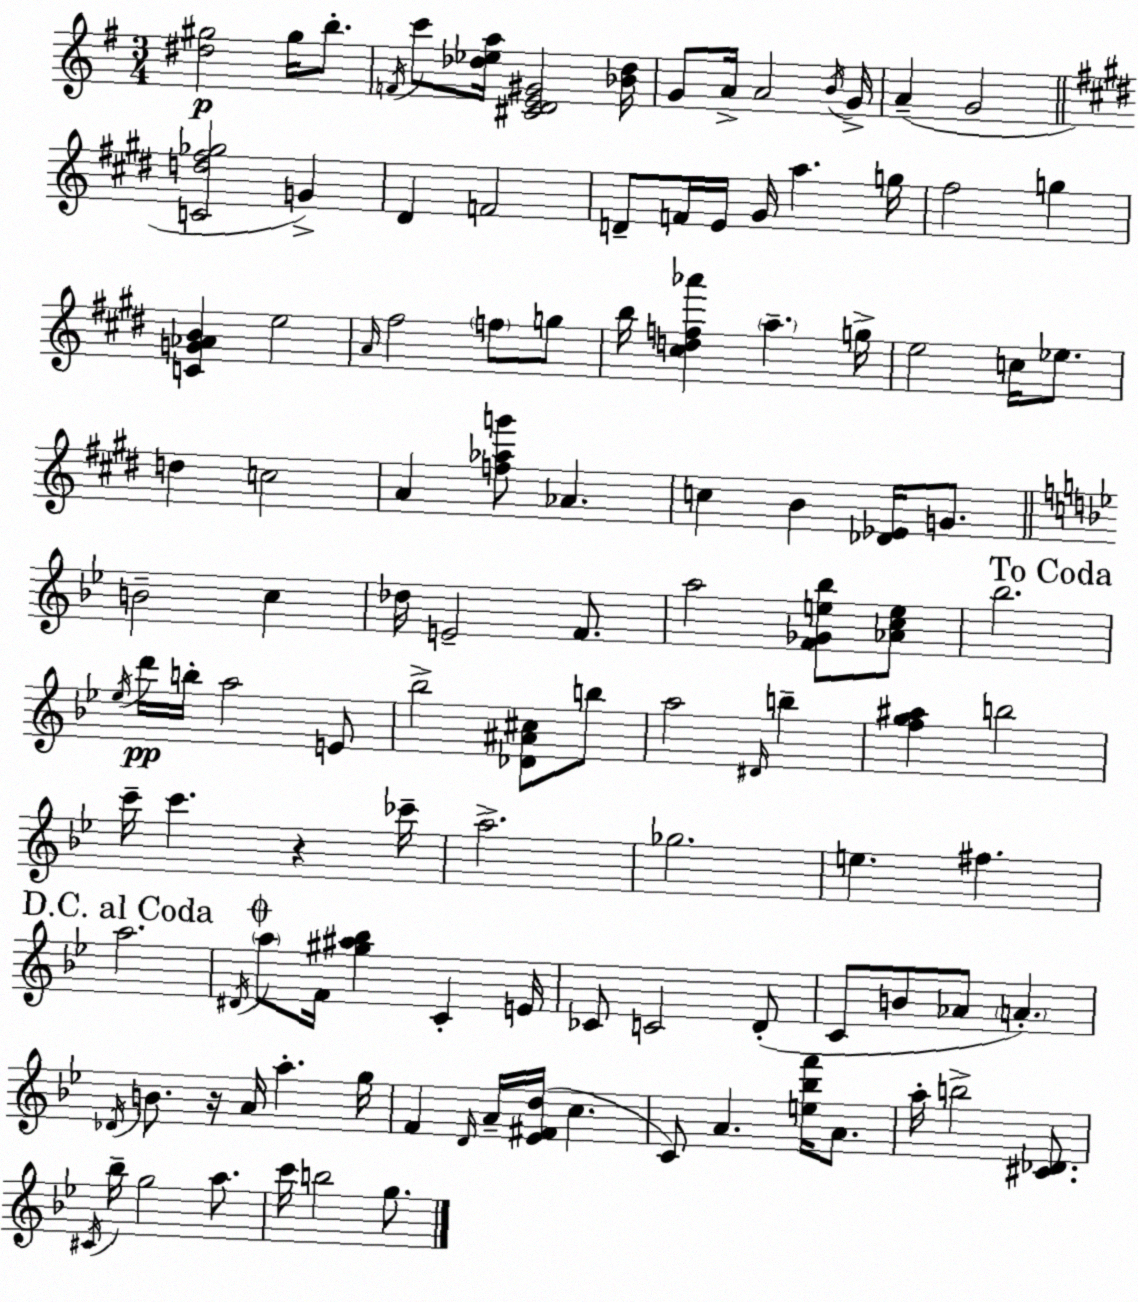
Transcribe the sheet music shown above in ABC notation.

X:1
T:
M:3/4
L:1/8
K:Em
!p![^d^g]4 ^g/2 .b3/2 | {/=F/2} c' [_d_ea]/2 [^C=D=E^G]4 [_B_d]/2 | G !accent!A/2 A4 {/B/2} !accent!G/2 | (!tenuto!A2 G4 ||
K:E
[=C=df_g]4 !accent!=G2) | D2 =F4 | !tenuto!=D =F/2 E/2 G/2 a3 =g/2 | f4 =g2 |
[=C=G_AB]2 e4 | {A/2} f4 =f =g | b/2 [c=d=f_a']2 !tenuto!=a3 !accent!=g/2 | e4 =c/2 _e3/2 |
=d2 =c4 | A2 [=f_a=g'] _A3 | =c2 B2 [_D_E]/2 =G3/2 ||
K:Bb
!tenuto!=B4 c2 | _d/2 !tenuto!=E4 F3/2 | a4 [F_G=eb] [_Ac=e] | b6 "^To Coda"|
{/e/2} !pp!d'/2 .=b/2 a4 =E | !accent!b4 [_D^A^c] =b | a4 {^D/2} !tenuto!=b2 | [fg^a]2 =b4 |
!tenuto!c'/2 c'3 z2 !tenuto!_c'/2 | !accent!a6 | _g6 | =e3 ^f3 |
a6 "^D.C. al Coda"| {/^D/2} !coda!a F/2 [^g^ab]2 .C2 =E/2 | _C =C4 (.D | C =B _A .=A3) |
{/_D/2} =B3/2 z/2 A/2 .a3 g/2 | F2 {D/2} !tenuto!A/2 ([E^Fd]/2 c3 | C) A3 [=ebf']/2 A3/2 | .a/2 !accent!=b4 [^C_D]3/2 |
{/^C/2} !tenuto!b/2 g4 a3/2 | c'/2 =b4 g3/2 |]